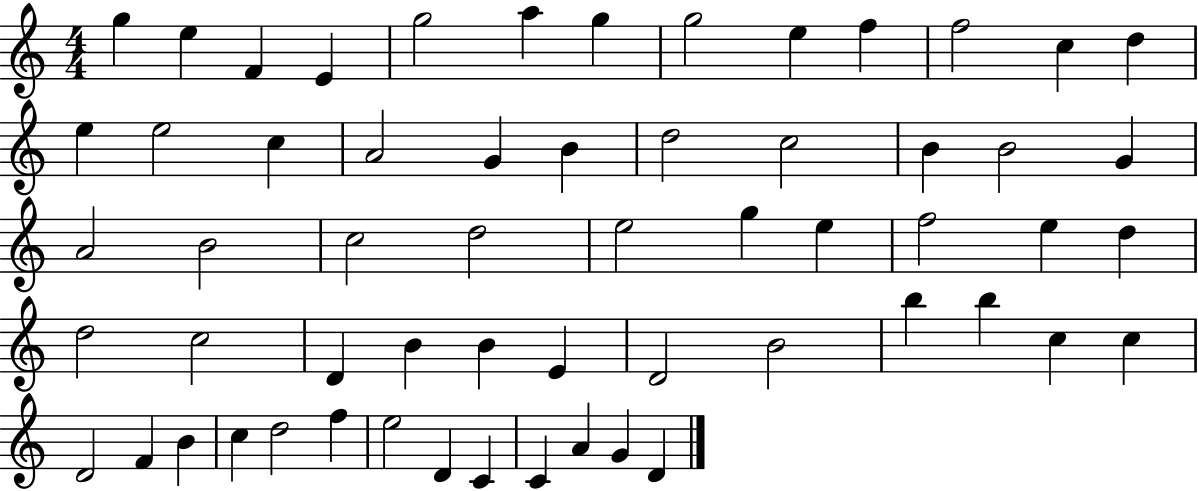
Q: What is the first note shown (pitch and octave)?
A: G5